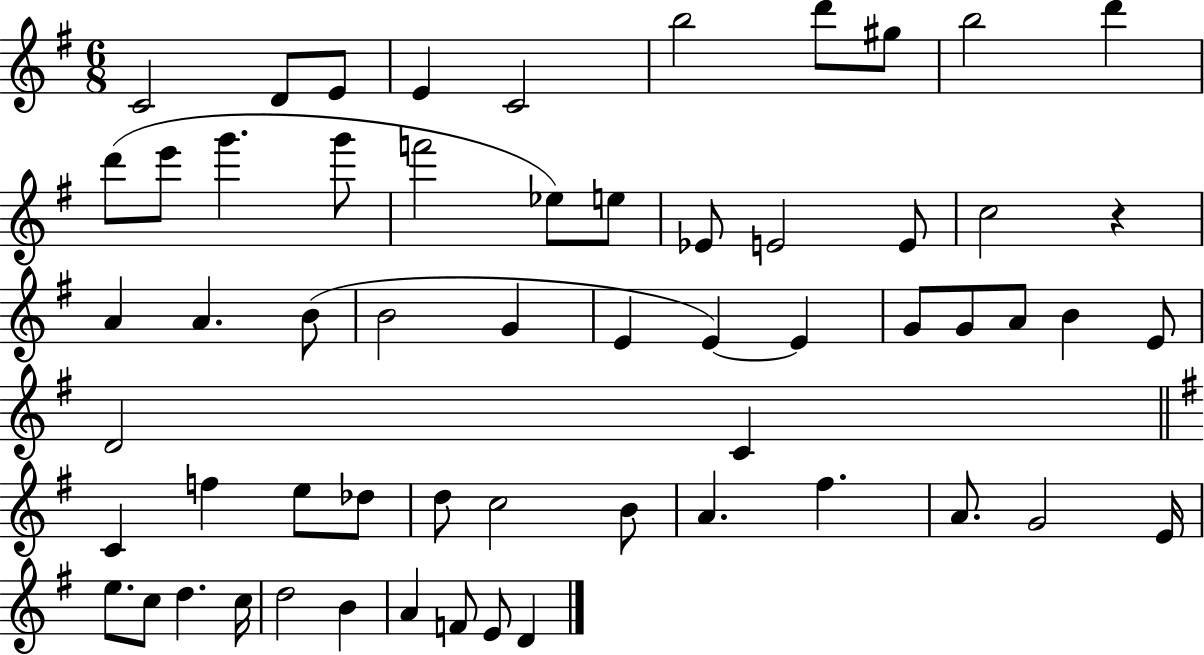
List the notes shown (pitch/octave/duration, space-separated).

C4/h D4/e E4/e E4/q C4/h B5/h D6/e G#5/e B5/h D6/q D6/e E6/e G6/q. G6/e F6/h Eb5/e E5/e Eb4/e E4/h E4/e C5/h R/q A4/q A4/q. B4/e B4/h G4/q E4/q E4/q E4/q G4/e G4/e A4/e B4/q E4/e D4/h C4/q C4/q F5/q E5/e Db5/e D5/e C5/h B4/e A4/q. F#5/q. A4/e. G4/h E4/s E5/e. C5/e D5/q. C5/s D5/h B4/q A4/q F4/e E4/e D4/q